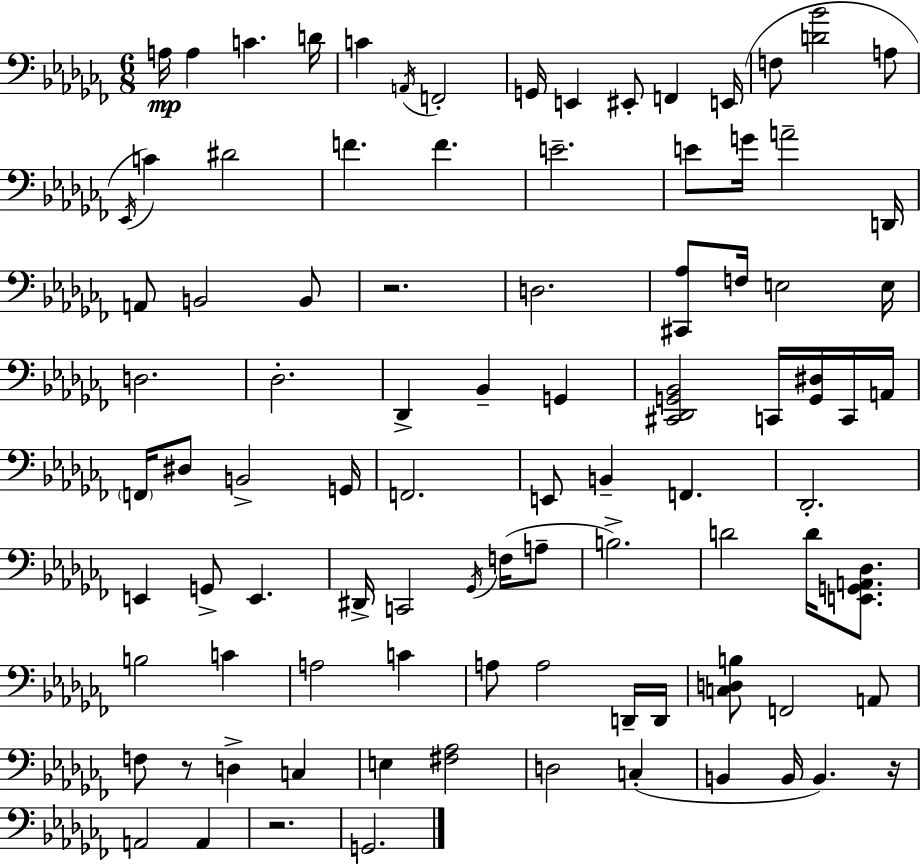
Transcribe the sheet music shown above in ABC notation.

X:1
T:
M:6/8
L:1/8
K:Abm clef=bass
!mp!=A,/2 =A,2 =C3 =D/2 | =C2 {/=A,,/2} .=F,,4 | =G,,/2 =E,,2 .^E,, =F,,2 (=E,,/2 | =F, [=DB]4 =A, |
{/E,,/2} =C2) ^D4 | =F3 =F3 | !tenuto!=E6 | =E =G/2 !tenuto!=A4 =D,,/2 |
=A,, =B,,4 =B,, | z6 | =D,6 | [^C,,A,] =F,/2 =E,4 =E,/2 |
=D,6 | .D,6 | !accent!D,,2 !tenuto!B,,2 =G,,2 | [^C,,D,,=G,,B,,]4 =C,,/2 [=G,,^D,]/2 =C,,/2 =A,,/2 |
=F,,/2 ^D, !accent!=B,,4 =G,,/2 | =F,,6 | =E,, !tenuto!=B,,2 =F,,3 | .D,,6 |
=E,,2 !accent!=G,, =E,,3 | !accent!^D,,/2 =C,,4 {/G,,/2} (=F,/2 !tenuto!=A, | !accent!=B,6) | =D4 =D/2 [=E,,=G,,=A,,_D,]3/2 |
=B,4 =C2 | =A,4 =C2 | =A, =A,4 !tenuto!=D,,/2 =D,,/2 | [=C,=D,=B,] =F,,4 =A,, |
=F, z !accent!=D,2 =C,2 | =E,2 [^F,A,]4 | =D,4 (.=C,2 | =B,,2 =B,,/2 =B,,3) z/2 |
=A,,4 =A,,2 | z6 | =G,,6 |]